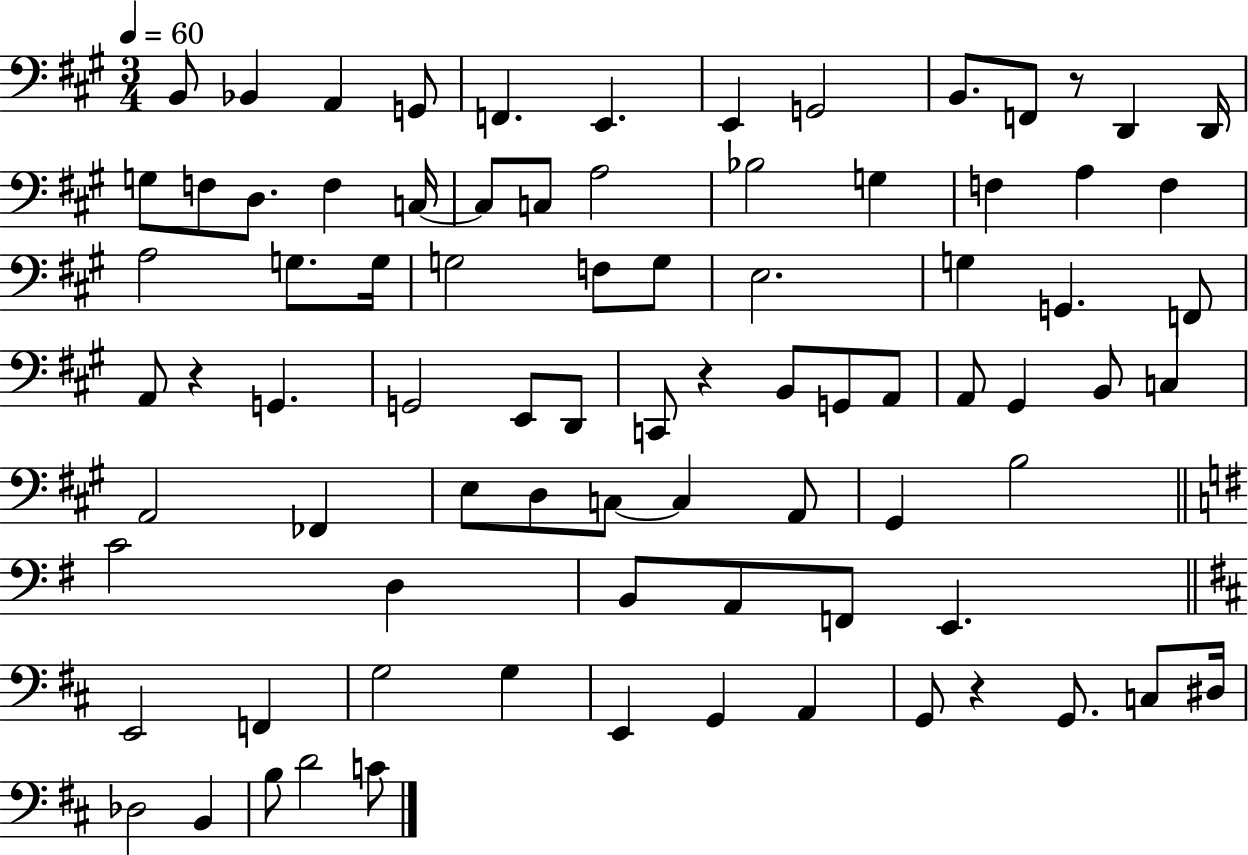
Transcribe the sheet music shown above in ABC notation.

X:1
T:
M:3/4
L:1/8
Q:1/4=60
K:A clef=bass
B,, _B,,2 A,,2 =G,, | =F,,3 E,,3 | E,,2 =G,,4 | B,,3/2 =F,, z D,,2 D,,/2 |
=G, =F, D,3/2 =F,2 =C,/2- | =C, =C, A,4 | _B,4 =G,2 | =F,2 A,2 =F,2 |
A,4 =G,3/2 =G,/2 | =G,4 =F, =G, | E,6 | =G,2 =G,,3 =F,, |
A,, z2 =G,,3 | =G,,4 E,, D,, | =C,, z2 B,, =G,, A,, | A,, G,,2 B,, =C,2 |
A,,4 _F,,2 | E, D, =C,- =C,2 A,, | G,,2 B,4 ||
K:G clef=bass
C4 D,2 | B,, A,, =F,, E,,3 ||
K:D clef=bass
E,,4 =F,,2 | G,4 G,2 | E,,2 G,,2 A,,2 | G,, z2 G,,3/2 =C, ^D,/2 |
_D,4 B,,2 | B, D4 =C |]